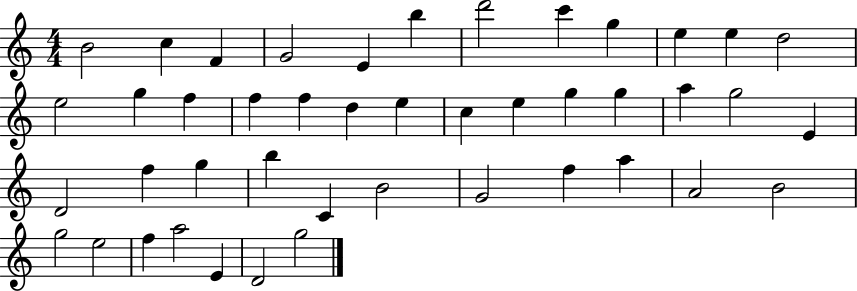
B4/h C5/q F4/q G4/h E4/q B5/q D6/h C6/q G5/q E5/q E5/q D5/h E5/h G5/q F5/q F5/q F5/q D5/q E5/q C5/q E5/q G5/q G5/q A5/q G5/h E4/q D4/h F5/q G5/q B5/q C4/q B4/h G4/h F5/q A5/q A4/h B4/h G5/h E5/h F5/q A5/h E4/q D4/h G5/h